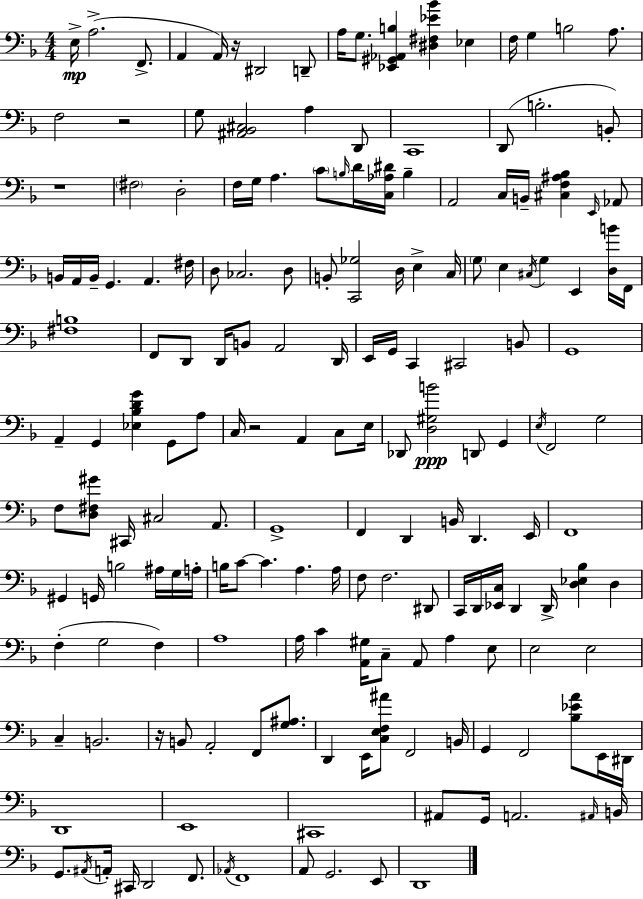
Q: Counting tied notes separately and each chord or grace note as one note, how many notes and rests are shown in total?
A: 178